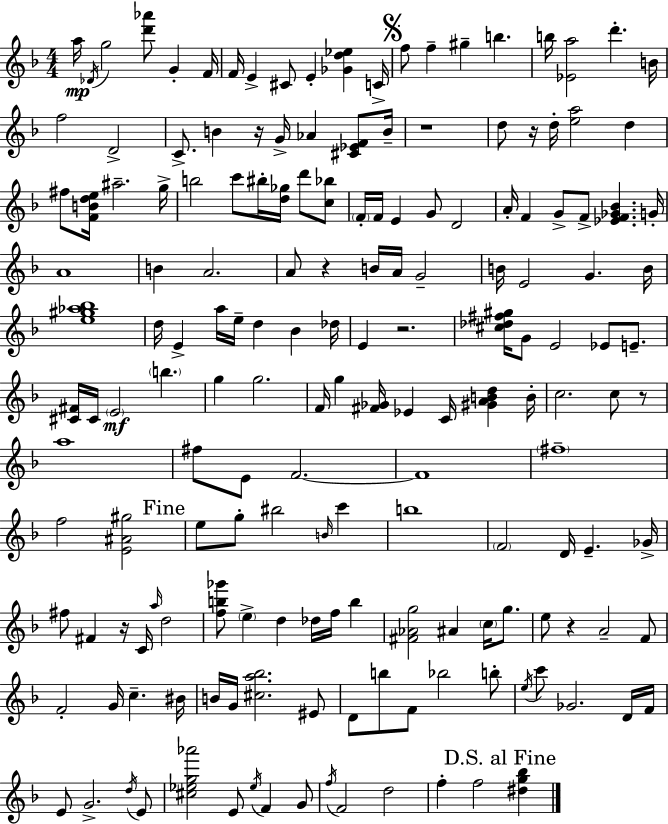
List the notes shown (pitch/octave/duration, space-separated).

A5/s {Db4/s} G5/h [D6,Ab6]/e G4/q F4/s F4/s E4/q C#4/e E4/q [Gb4,D5,Eb5]/q C4/s F5/e F5/q G#5/q B5/q. B5/s [Eb4,A5]/h D6/q. B4/s F5/h D4/h C4/e. B4/q R/s G4/s Ab4/q [C#4,Eb4,F4]/e B4/s R/w D5/e R/s D5/s [E5,A5]/h D5/q F#5/e [F4,B4,D5,E5]/s A#5/h. G5/s B5/h C6/e B#5/s [D5,Gb5]/s D6/e [C5,Bb5]/e F4/s F4/s E4/q G4/e D4/h A4/s F4/q G4/e F4/e [Eb4,F4,Gb4,Bb4]/q. G4/s A4/w B4/q A4/h. A4/e R/q B4/s A4/s G4/h B4/s E4/h G4/q. B4/s [E5,G#5,Ab5,Bb5]/w D5/s E4/q A5/s E5/s D5/q Bb4/q Db5/s E4/q R/h. [C#5,Db5,F#5,G#5]/s G4/e E4/h Eb4/e E4/e. [C#4,F#4]/s C#4/s E4/h B5/q. G5/q G5/h. F4/s G5/q [F#4,Gb4]/s Eb4/q C4/s [G#4,A4,B4,D5]/q B4/s C5/h. C5/e R/e A5/w F#5/e E4/e F4/h. F4/w F#5/w F5/h [E4,A#4,G#5]/h E5/e G5/e B#5/h {B4/s} C6/q B5/w F4/h D4/s E4/q. Gb4/s F#5/e F#4/q R/s C4/s {A5/s} D5/h [F5,B5,Gb6]/e E5/q D5/q Db5/s F5/s B5/q [F#4,Ab4,G5]/h A#4/q C5/s G5/e. E5/e R/q A4/h F4/e F4/h G4/s C5/q. B#4/s B4/s G4/s [C#5,A5,Bb5]/h. E#4/e D4/e B5/e F4/e Bb5/h B5/e {E5/s} C6/e Gb4/h. D4/s F4/s E4/e G4/h. {D5/s} E4/e [C#5,Eb5,G5,Ab6]/h E4/e {Eb5/s} F4/q G4/e {F5/s} F4/h D5/h F5/q F5/h [D#5,G5,Bb5]/q